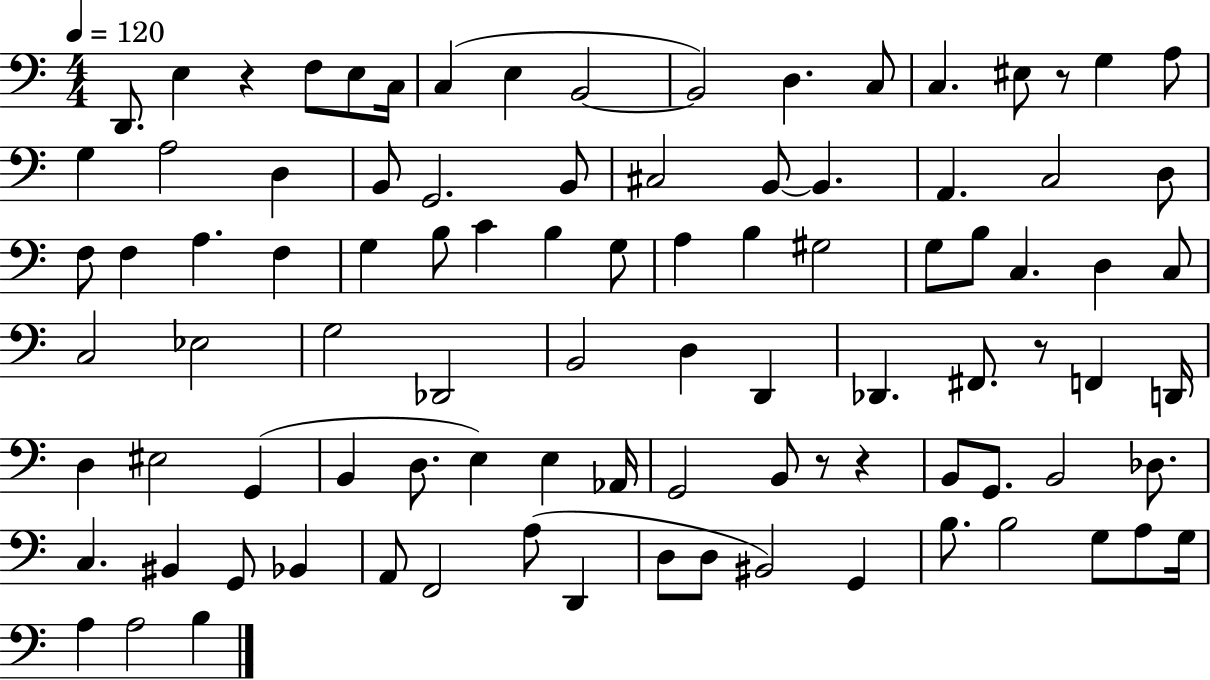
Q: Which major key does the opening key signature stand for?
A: C major